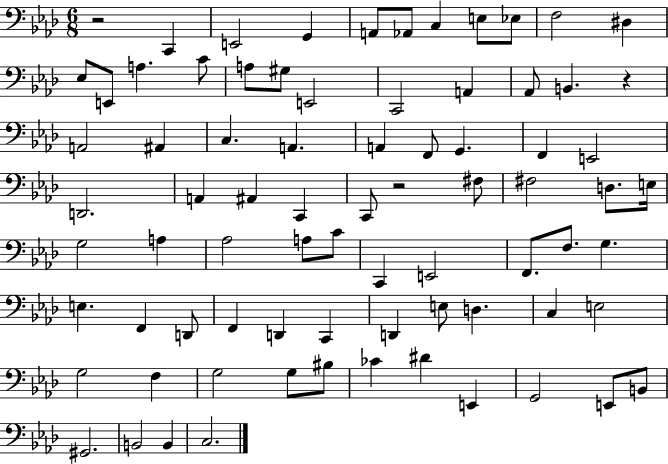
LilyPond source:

{
  \clef bass
  \numericTimeSignature
  \time 6/8
  \key aes \major
  r2 c,4 | e,2 g,4 | a,8 aes,8 c4 e8 ees8 | f2 dis4 | \break ees8 e,8 a4. c'8 | a8 gis8 e,2 | c,2 a,4 | aes,8 b,4. r4 | \break a,2 ais,4 | c4. a,4. | a,4 f,8 g,4. | f,4 e,2 | \break d,2. | a,4 ais,4 c,4 | c,8 r2 fis8 | fis2 d8. e16 | \break g2 a4 | aes2 a8 c'8 | c,4 e,2 | f,8. f8. g4. | \break e4. f,4 d,8 | f,4 d,4 c,4 | d,4 e8 d4. | c4 e2 | \break g2 f4 | g2 g8 bis8 | ces'4 dis'4 e,4 | g,2 e,8 b,8 | \break gis,2. | b,2 b,4 | c2. | \bar "|."
}